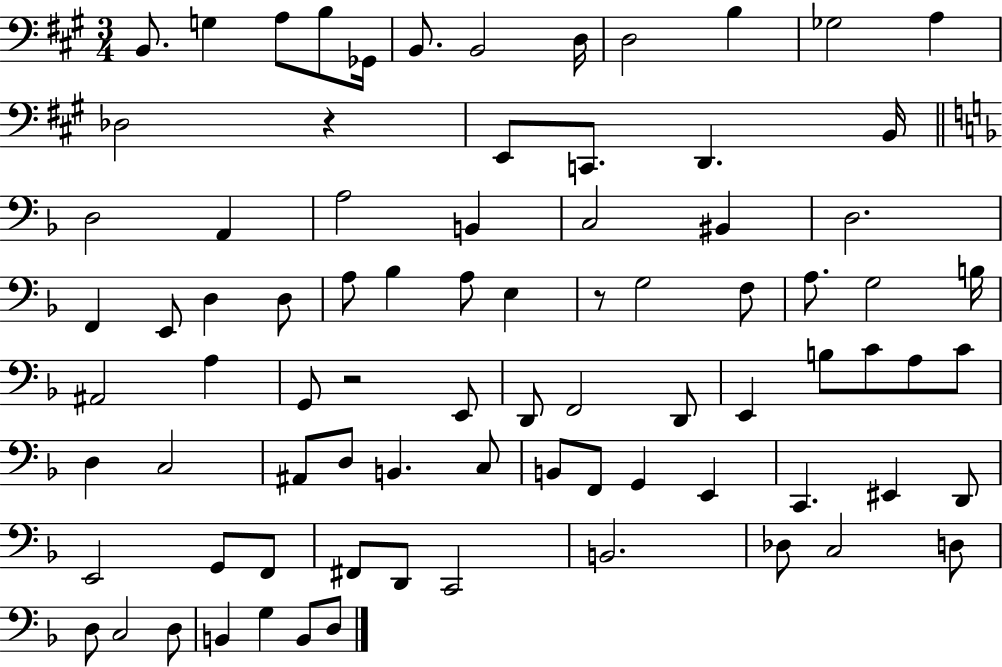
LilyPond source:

{
  \clef bass
  \numericTimeSignature
  \time 3/4
  \key a \major
  b,8. g4 a8 b8 ges,16 | b,8. b,2 d16 | d2 b4 | ges2 a4 | \break des2 r4 | e,8 c,8. d,4. b,16 | \bar "||" \break \key f \major d2 a,4 | a2 b,4 | c2 bis,4 | d2. | \break f,4 e,8 d4 d8 | a8 bes4 a8 e4 | r8 g2 f8 | a8. g2 b16 | \break ais,2 a4 | g,8 r2 e,8 | d,8 f,2 d,8 | e,4 b8 c'8 a8 c'8 | \break d4 c2 | ais,8 d8 b,4. c8 | b,8 f,8 g,4 e,4 | c,4. eis,4 d,8 | \break e,2 g,8 f,8 | fis,8 d,8 c,2 | b,2. | des8 c2 d8 | \break d8 c2 d8 | b,4 g4 b,8 d8 | \bar "|."
}